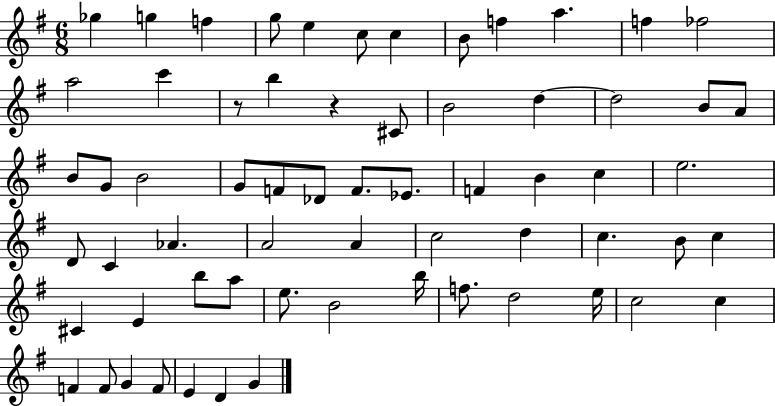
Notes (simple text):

Gb5/q G5/q F5/q G5/e E5/q C5/e C5/q B4/e F5/q A5/q. F5/q Fb5/h A5/h C6/q R/e B5/q R/q C#4/e B4/h D5/q D5/h B4/e A4/e B4/e G4/e B4/h G4/e F4/e Db4/e F4/e. Eb4/e. F4/q B4/q C5/q E5/h. D4/e C4/q Ab4/q. A4/h A4/q C5/h D5/q C5/q. B4/e C5/q C#4/q E4/q B5/e A5/e E5/e. B4/h B5/s F5/e. D5/h E5/s C5/h C5/q F4/q F4/e G4/q F4/e E4/q D4/q G4/q